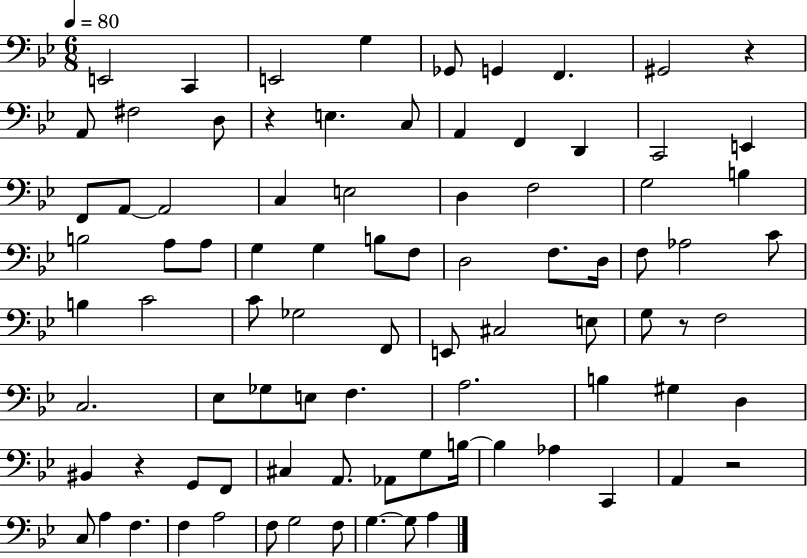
{
  \clef bass
  \numericTimeSignature
  \time 6/8
  \key bes \major
  \tempo 4 = 80
  e,2 c,4 | e,2 g4 | ges,8 g,4 f,4. | gis,2 r4 | \break a,8 fis2 d8 | r4 e4. c8 | a,4 f,4 d,4 | c,2 e,4 | \break f,8 a,8~ a,2 | c4 e2 | d4 f2 | g2 b4 | \break b2 a8 a8 | g4 g4 b8 f8 | d2 f8. d16 | f8 aes2 c'8 | \break b4 c'2 | c'8 ges2 f,8 | e,8 cis2 e8 | g8 r8 f2 | \break c2. | ees8 ges8 e8 f4. | a2. | b4 gis4 d4 | \break bis,4 r4 g,8 f,8 | cis4 a,8. aes,8 g8 b16~ | b4 aes4 c,4 | a,4 r2 | \break c8 a4 f4. | f4 a2 | f8 g2 f8 | g4.~ g8 a4 | \break \bar "|."
}